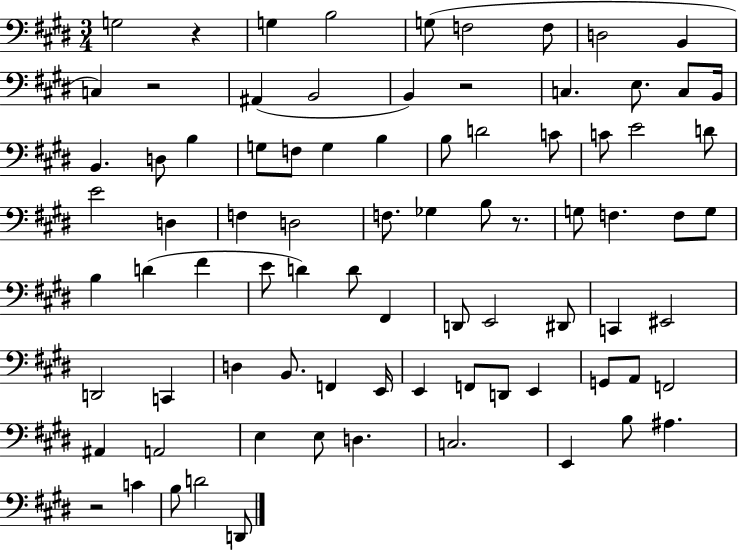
{
  \clef bass
  \numericTimeSignature
  \time 3/4
  \key e \major
  g2 r4 | g4 b2 | g8( f2 f8 | d2 b,4 | \break c4) r2 | ais,4( b,2 | b,4) r2 | c4. e8. c8 b,16 | \break b,4. d8 b4 | g8 f8 g4 b4 | b8 d'2 c'8 | c'8 e'2 d'8 | \break e'2 d4 | f4 d2 | f8. ges4 b8 r8. | g8 f4. f8 g8 | \break b4 d'4( fis'4 | e'8 d'4) d'8 fis,4 | d,8 e,2 dis,8 | c,4 eis,2 | \break d,2 c,4 | d4 b,8. f,4 e,16 | e,4 f,8 d,8 e,4 | g,8 a,8 f,2 | \break ais,4 a,2 | e4 e8 d4. | c2. | e,4 b8 ais4. | \break r2 c'4 | b8 d'2 d,8 | \bar "|."
}